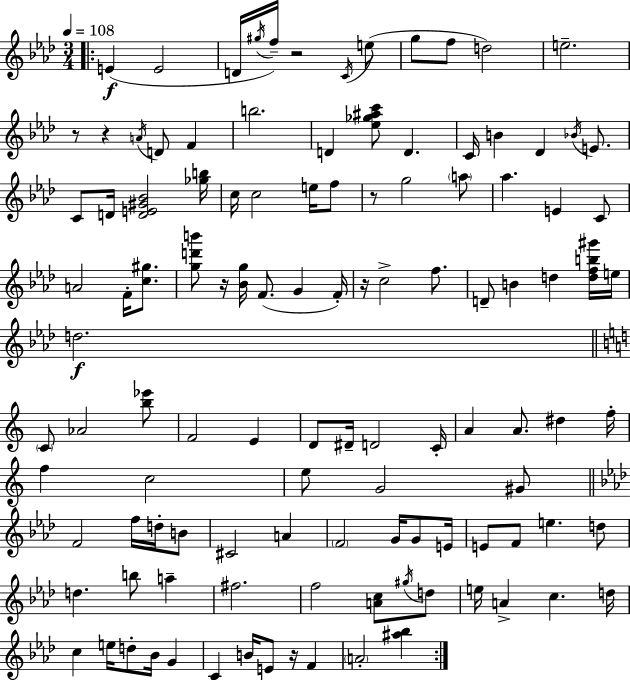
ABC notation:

X:1
T:
M:3/4
L:1/8
Q:1/4=108
K:Fm
|: (!f!=E2 =E4 | =D/2 {/^g/2} !tenuto!f/2) z4 {/C/2} (=e | g f =d4) | !tenuto!=e6 |
z z2 {/=A/2} =D F2 | =b6 | =D2 [e_g^ac'] =D3 | C/2 =B2 D2 {/_B/2} =E3/2 |
C =D/2 [=D=E^GB]4 [_g=b]/2 | c/2 c4 =e/2 f | z g4 =a | a3 =E2 C |
=A4 .F/2 [c^g]3/2 | [g=d'=b'] z/2 [_Bg]/2 (F3/2 G2 .F/2) | z/2 !accent!c4 f3/2 | !tenuto!=D =B2 =d2 [=df=b^g']/2 =e/2 |
!f!=d6 ||
K:C
C _A4 [b_e'] | F4 E2 | D !tenuto!^D/2 =D4 .C/2 | A2 A3/2 ^d2 .f/2 |
f2 c4 | e G4 ^G ||
K:Ab
F4 f/2 .=d/2 =B | ^C4 =A2 | F4 G/2 G =E/2 | =E F =e3 =d |
=d3 =b !tenuto!=a2 | ^f6 | f4 [=Ac] {/^g/2} =d | =e/2 !accent!=A2 c3 =d/2 |
c2 =e/2 .=d B/2 G2 | C2 =B/2 =E z/2 F2 | .=A4 [^ab]2 :|